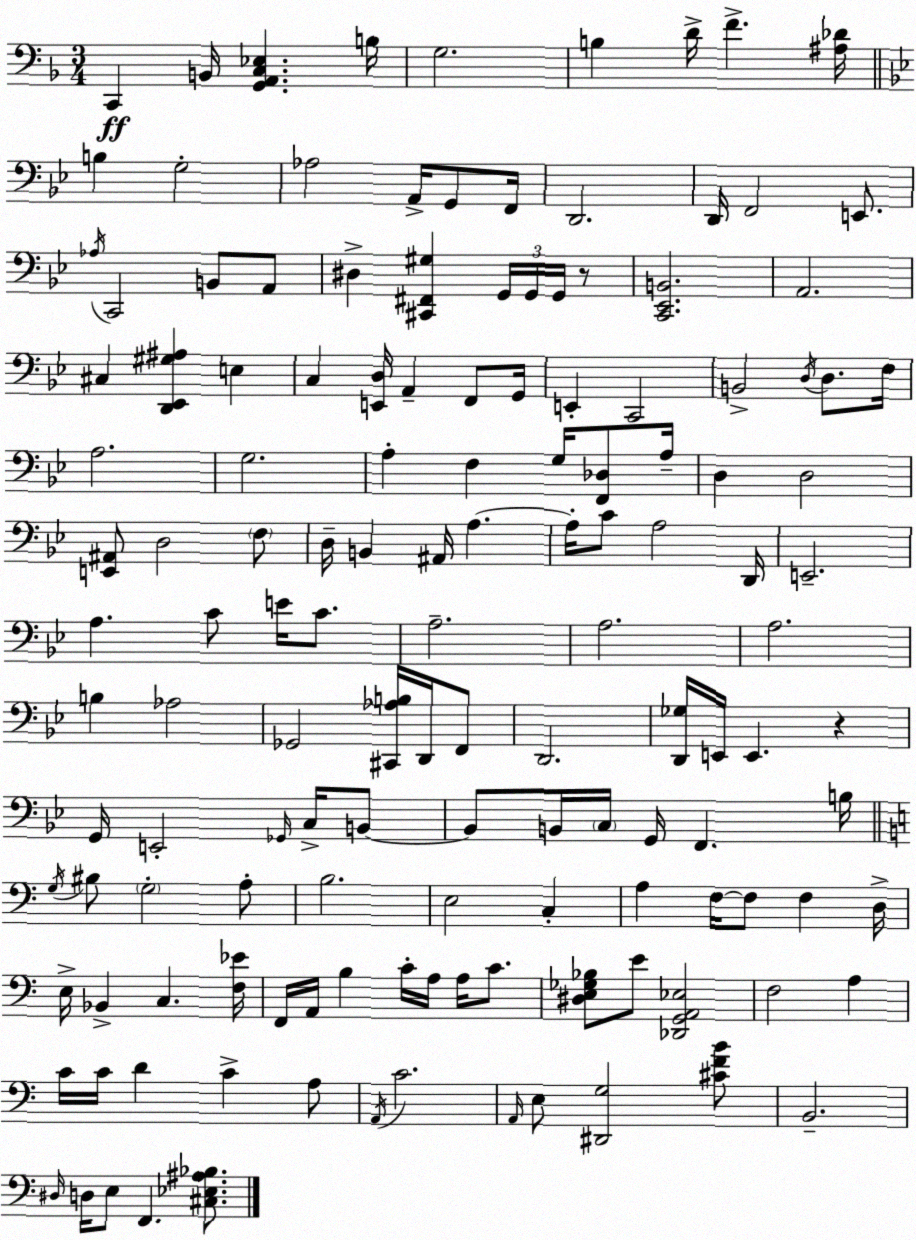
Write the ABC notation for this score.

X:1
T:
M:3/4
L:1/8
K:Dm clef=bass
!ff!C,,2 =B,,/2 [G,,A,,C,_E,]3 =B,/2 | G,6 | =B,2 !accent!D/2 !accent!F3 [^A,_D]/2 ||
K:Bb clef=bass
=B,2 .G,4 | _A,4 !accent!=A,,/2 G,, F,,/2 | D,,6 | D,,/2 F,,4 =E,,3/2 |
{/_A,/2} C,,4 =B,, =A,, | !accent!^D,2 [^C,,^F,,^G,]2 (3=G,,/2 =G,,/2 =G,,/2 z | [C,,E,,=B,,]6 | A,,6 |
^C,2 [D,,E,,^G,^A,]2 =E,2 | C,2 [=E,,D,]/2 !tenuto!A,,2 F,, G,,/2 | .=E,,2 C,,4 | !accent!=B,,4 {/D,/2} D,3/2 F,/2 |
A,6 | G,6 | .A,2 F,2 G,/2 [F,,_D,] !tenuto!A,/2 | D,2 D,4 |
[=E,,^A,,] D,4 F, | !tenuto!D,/2 =B,,2 ^A,,/2 =A,3- | .A,/2 C A,4 D,,/2 | !tenuto!=E,,6 |
A,3 C =E/2 C3/2 | !tenuto!A,6 | A,6 | A,6 |
=B,2 _A,4 | _G,,4 [^C,,_A,=B,]/2 D,,/2 F,, | D,,6 | [D,,_G,]/2 =E,,/2 =E,,3 z2 |
G,,/2 .=E,,4 {_G,,/2} !accent!C,/2 =B,,- | =B,, =B,,/2 C,/2 G,,/2 F,,3 =B,/2 ||
K:C clef=bass
{/G,/2} ^B, .G,4 .A, | B,6 | E,4 .C,2 | A,2 F,/2- F, F,2 !accent!D,/2 |
!accent!E,/2 !accent!_B,,2 C,3 [F,_E]/2 | F,,/2 A,,/2 B,2 .C/2 A,/2 A,/2 C3/2 | [^D,E,_G,_B,] E [_D,,=G,,A,,_E,]4 | F,4 A,2 |
C/2 C/2 D2 !accent!C2 A, | {/A,,/2} C6 | {A,,/2} E, [^D,,G,]4 [^CFB] | !tenuto!B,,6 |
{^D,/2} =D,/2 E, F,,3 [^C,_E,^A,_B,]3/2 |]